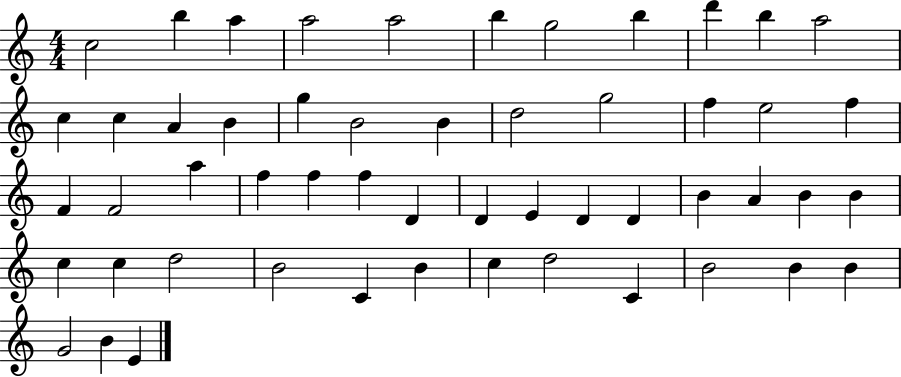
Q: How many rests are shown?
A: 0